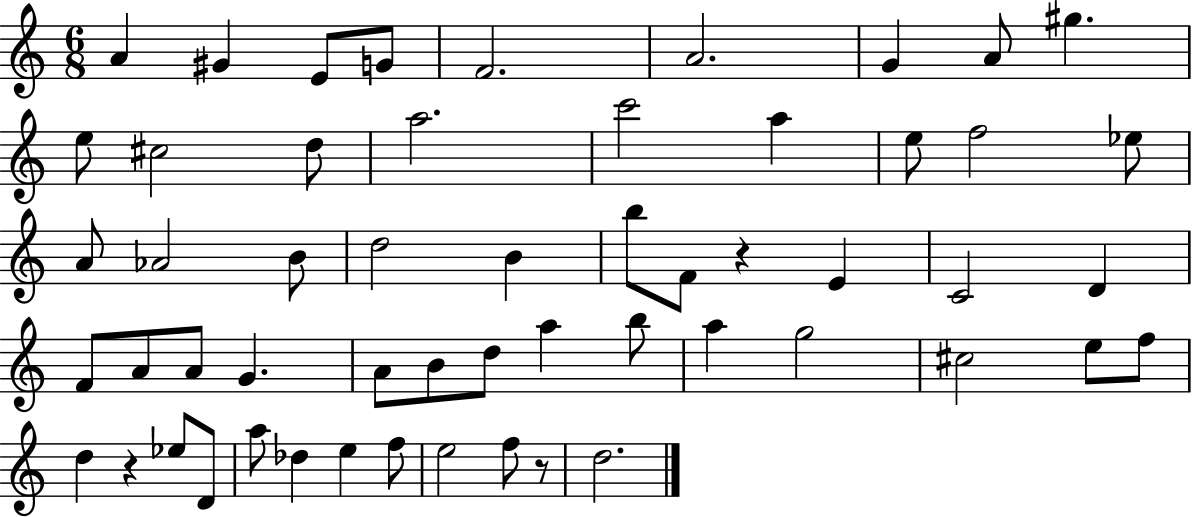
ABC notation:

X:1
T:
M:6/8
L:1/8
K:C
A2 ^G2 E =G | F6 | A6 | G2 A ^g3 |
e ^c4 d | a6 | c'4 a2 | e f4 _e |
A _A4 B | d4 B2 | b F z2 E2 | C4 D2 |
F A A G3 | A B d a2 b | a2 g4 | ^c4 e f |
d2 z2 _e D | a _d2 e2 f | e4 f z | d6 |]